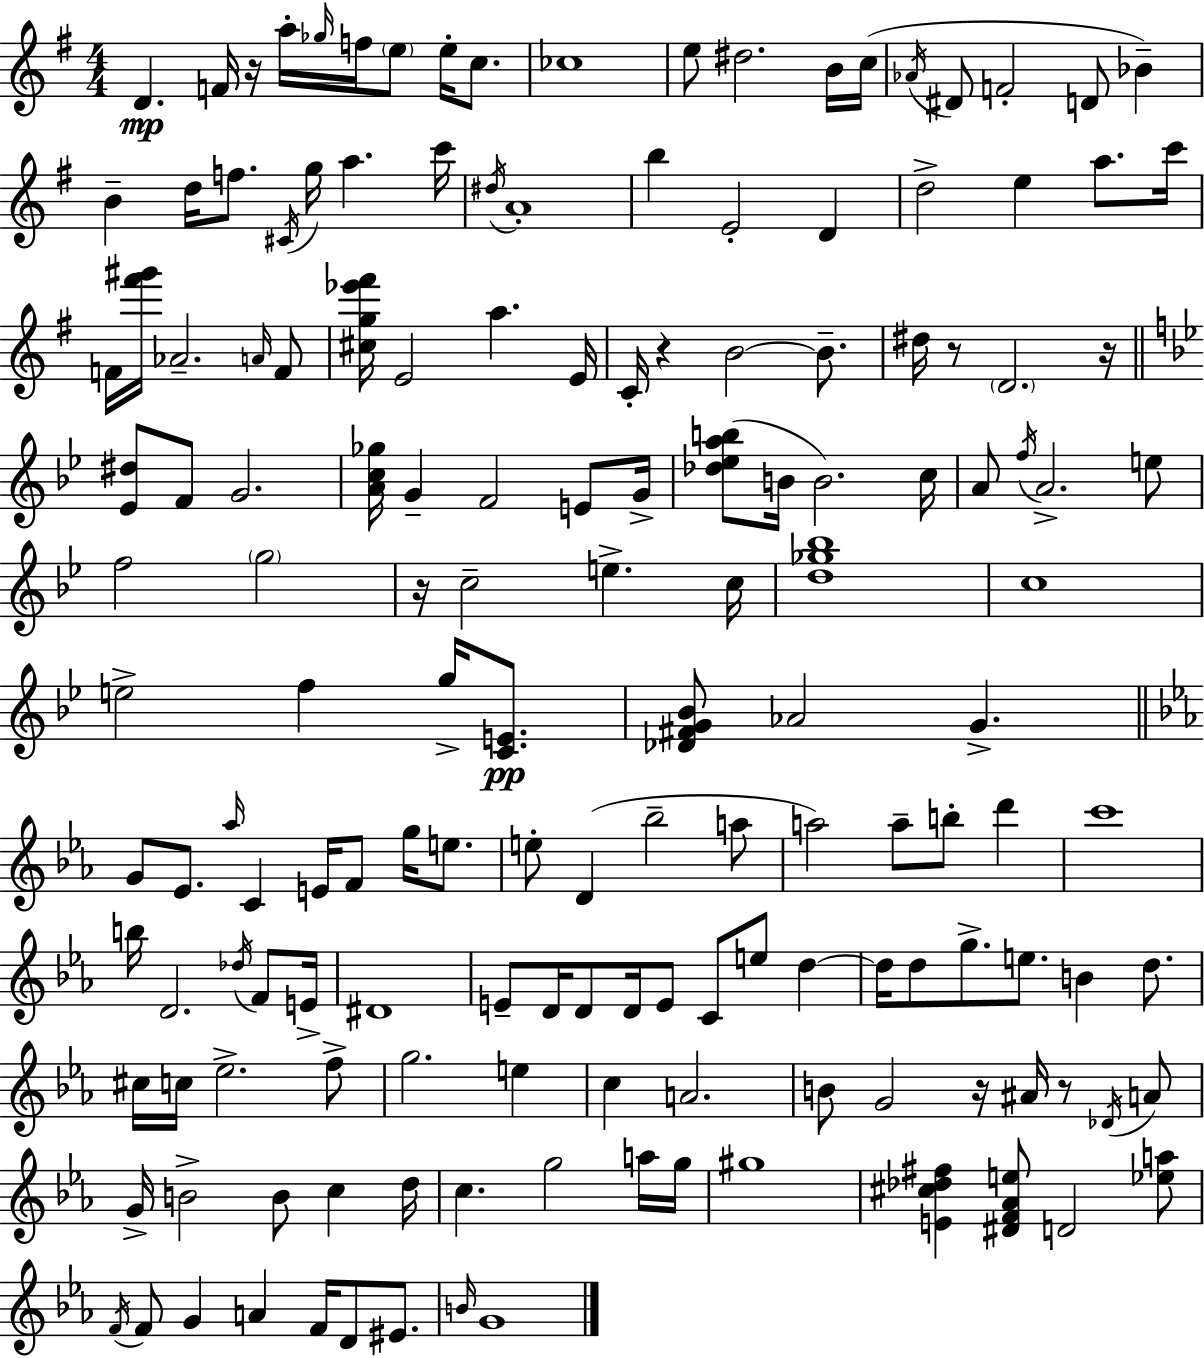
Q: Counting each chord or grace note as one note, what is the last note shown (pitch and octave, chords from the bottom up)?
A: G4